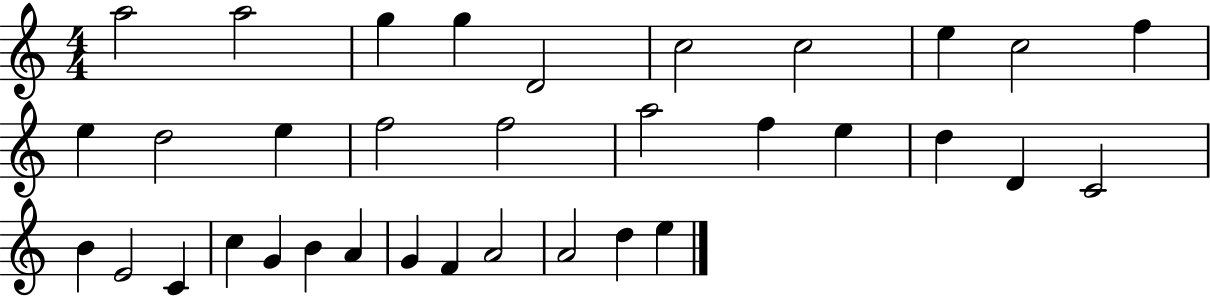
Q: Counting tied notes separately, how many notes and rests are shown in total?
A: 34